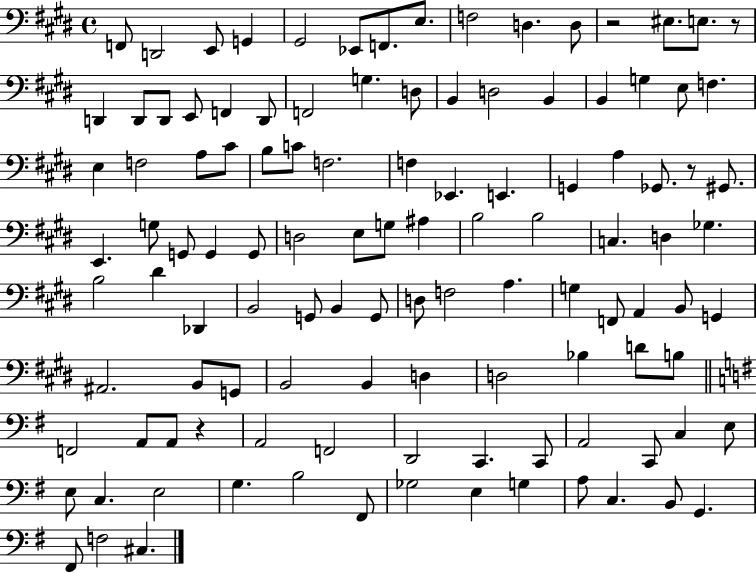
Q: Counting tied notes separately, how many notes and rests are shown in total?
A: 114